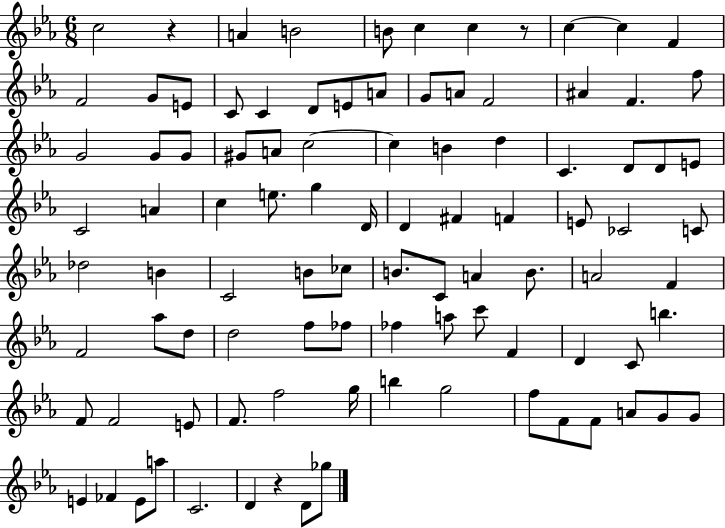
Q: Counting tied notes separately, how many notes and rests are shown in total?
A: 97